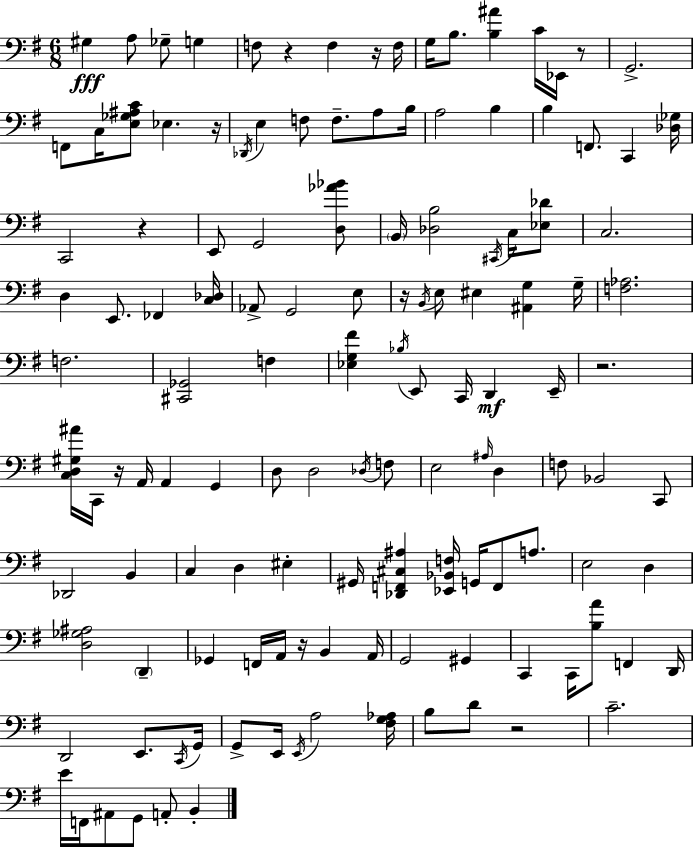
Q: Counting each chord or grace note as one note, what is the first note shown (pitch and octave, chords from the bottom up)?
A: G#3